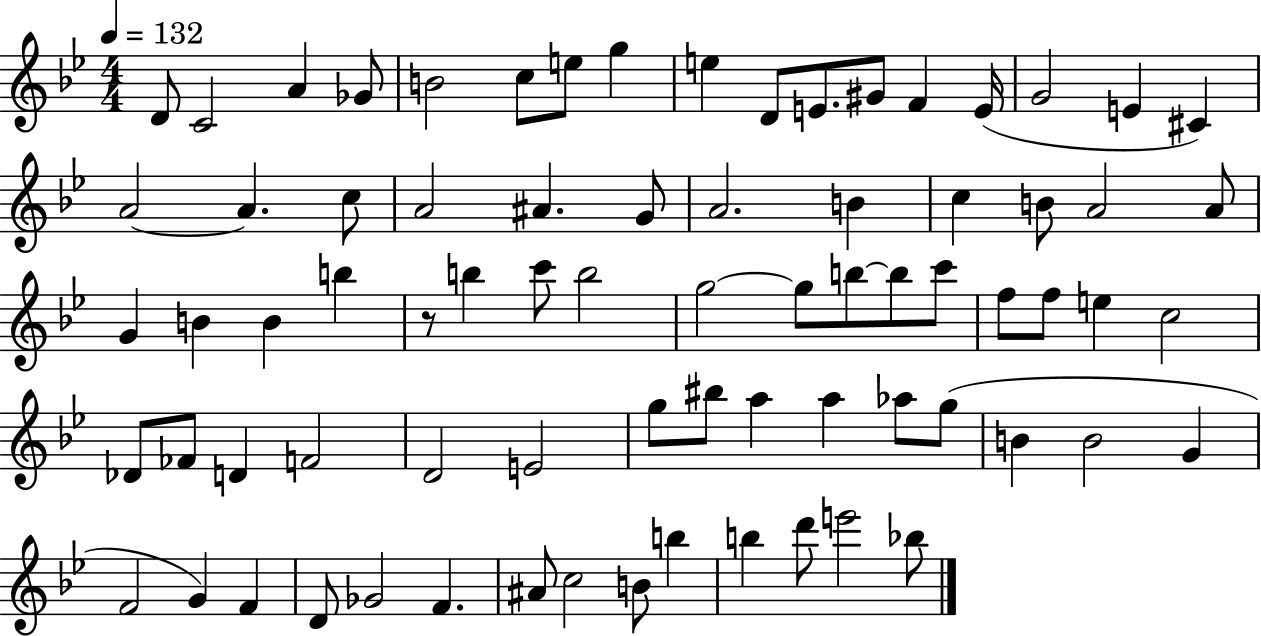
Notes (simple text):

D4/e C4/h A4/q Gb4/e B4/h C5/e E5/e G5/q E5/q D4/e E4/e. G#4/e F4/q E4/s G4/h E4/q C#4/q A4/h A4/q. C5/e A4/h A#4/q. G4/e A4/h. B4/q C5/q B4/e A4/h A4/e G4/q B4/q B4/q B5/q R/e B5/q C6/e B5/h G5/h G5/e B5/e B5/e C6/e F5/e F5/e E5/q C5/h Db4/e Fb4/e D4/q F4/h D4/h E4/h G5/e B#5/e A5/q A5/q Ab5/e G5/e B4/q B4/h G4/q F4/h G4/q F4/q D4/e Gb4/h F4/q. A#4/e C5/h B4/e B5/q B5/q D6/e E6/h Bb5/e